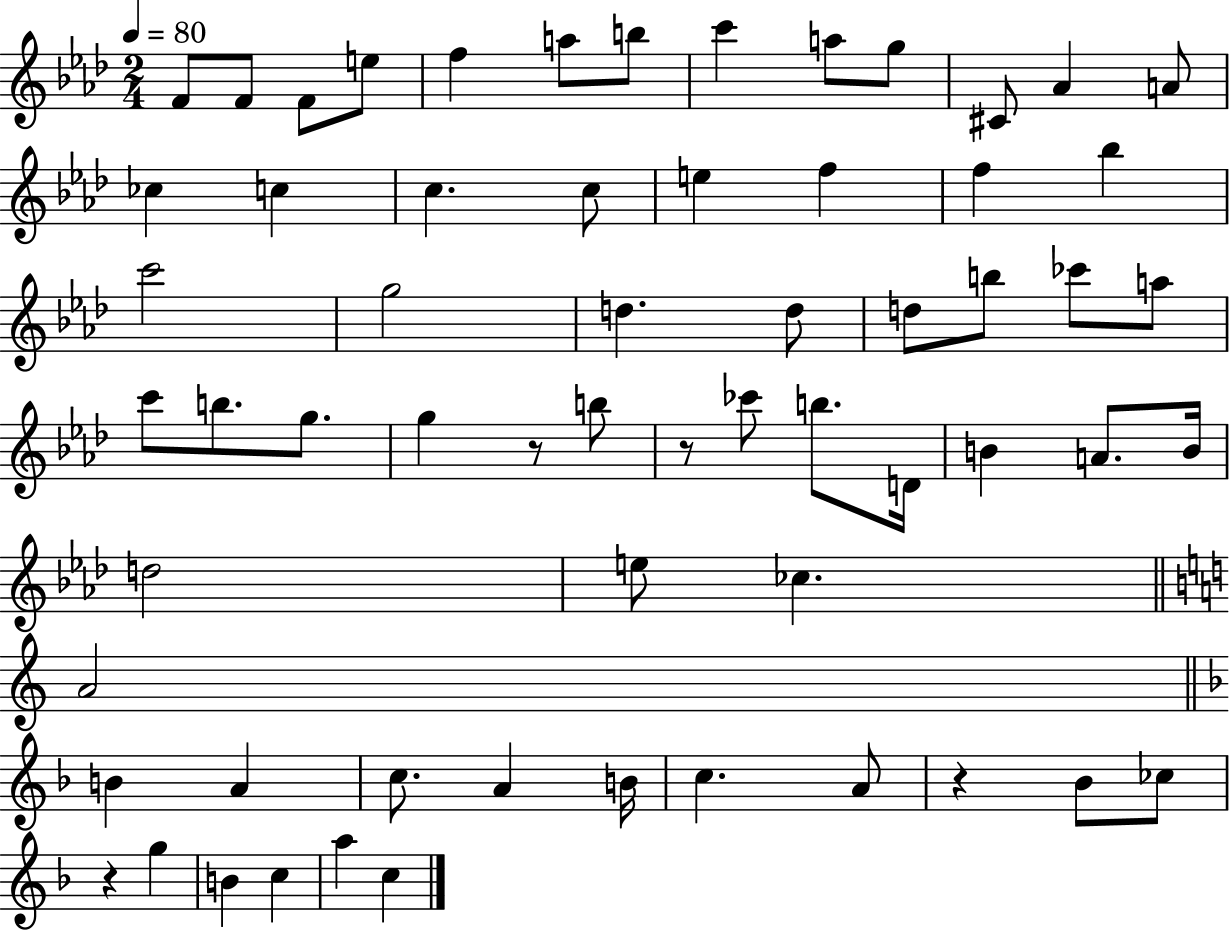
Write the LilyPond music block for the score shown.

{
  \clef treble
  \numericTimeSignature
  \time 2/4
  \key aes \major
  \tempo 4 = 80
  f'8 f'8 f'8 e''8 | f''4 a''8 b''8 | c'''4 a''8 g''8 | cis'8 aes'4 a'8 | \break ces''4 c''4 | c''4. c''8 | e''4 f''4 | f''4 bes''4 | \break c'''2 | g''2 | d''4. d''8 | d''8 b''8 ces'''8 a''8 | \break c'''8 b''8. g''8. | g''4 r8 b''8 | r8 ces'''8 b''8. d'16 | b'4 a'8. b'16 | \break d''2 | e''8 ces''4. | \bar "||" \break \key a \minor a'2 | \bar "||" \break \key d \minor b'4 a'4 | c''8. a'4 b'16 | c''4. a'8 | r4 bes'8 ces''8 | \break r4 g''4 | b'4 c''4 | a''4 c''4 | \bar "|."
}